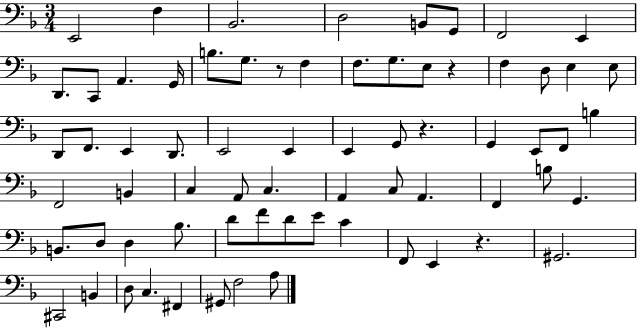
E2/h F3/q Bb2/h. D3/h B2/e G2/e F2/h E2/q D2/e. C2/e A2/q. G2/s B3/e. G3/e. R/e F3/q F3/e. G3/e. E3/e R/q F3/q D3/e E3/q E3/e D2/e F2/e. E2/q D2/e. E2/h E2/q E2/q G2/e R/q. G2/q E2/e F2/e B3/q F2/h B2/q C3/q A2/e C3/q. A2/q C3/e A2/q. F2/q B3/e G2/q. B2/e. D3/e D3/q Bb3/e. D4/e F4/e D4/e E4/e C4/q F2/e E2/q R/q. G#2/h. C#2/h B2/q D3/e C3/q. F#2/q G#2/e F3/h A3/e